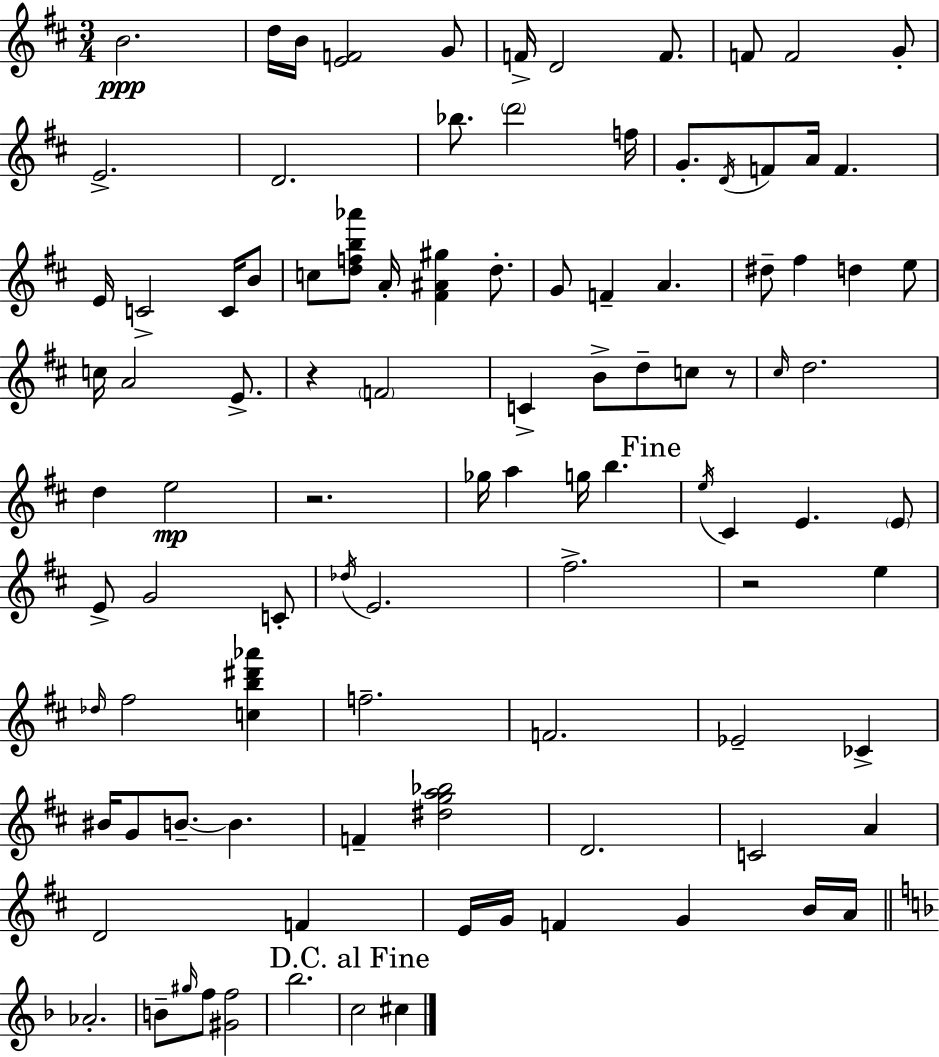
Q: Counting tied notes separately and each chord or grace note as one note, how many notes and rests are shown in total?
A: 100